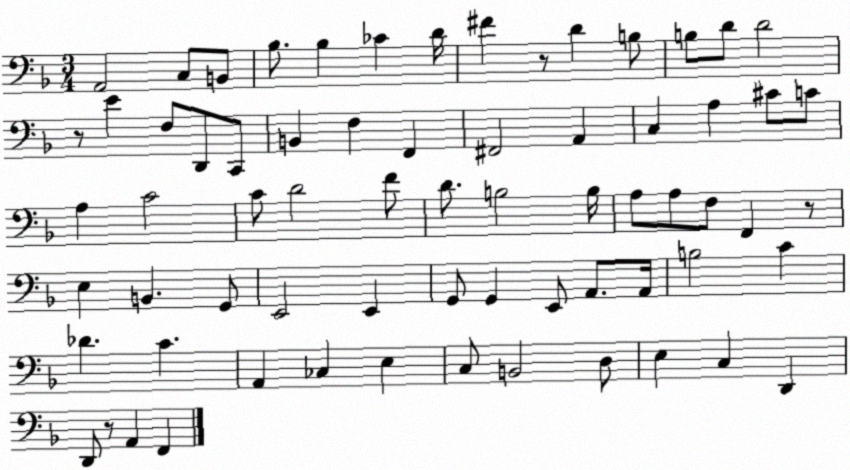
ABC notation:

X:1
T:
M:3/4
L:1/8
K:F clef=bass
A,,4 C, =B,, | B,3/2 B,2 _C2 D/2 | ^F2 z D2 =B, | =B, D D4 |
z E2 F, D,, C,, | =B,,2 F,2 F,,2 | ^F,,4 A,,2 | C,2 A,2 ^C =C |
A,2 C4 | C D4 F | D3/2 =B,4 =B,/2 | A, A, F, F,,2 z |
E,2 =B,,3 G,, | E,,4 E,,2 | G,, G,,2 E,, A,,3/2 A,,/2 | =B,4 C2 |
_D3 C3 | A,,2 _C,2 E,2 | C, =B,,4 D, | E,2 C,2 D,,2 |
D,, z A,,2 F,,2 |]